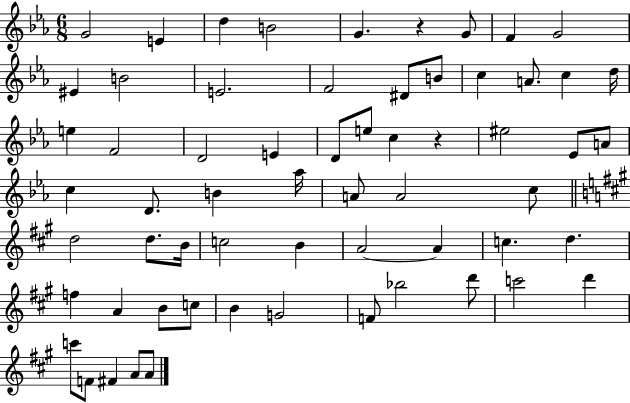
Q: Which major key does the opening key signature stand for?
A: Eb major